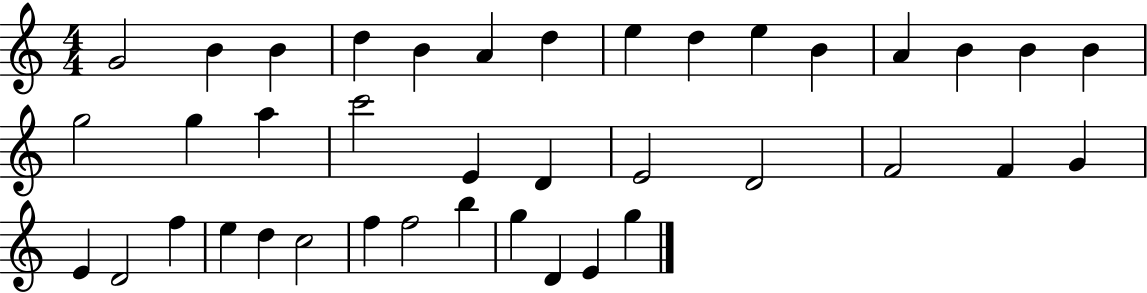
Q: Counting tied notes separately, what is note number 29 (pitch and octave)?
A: F5